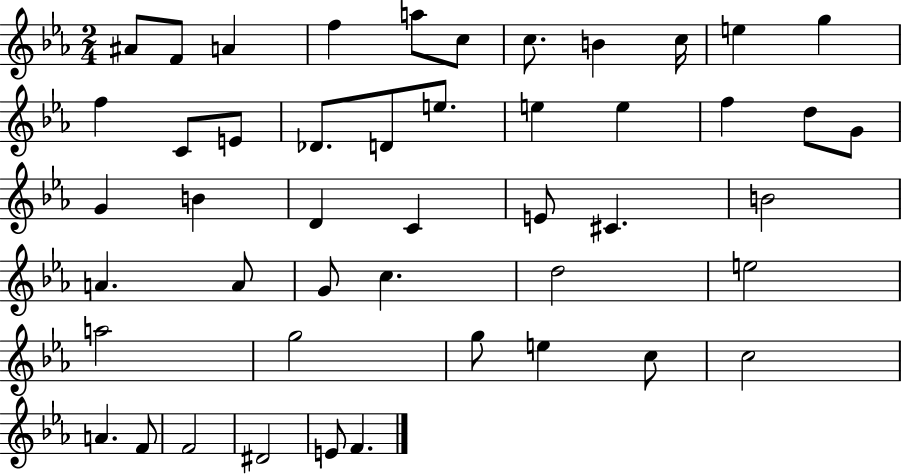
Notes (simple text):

A#4/e F4/e A4/q F5/q A5/e C5/e C5/e. B4/q C5/s E5/q G5/q F5/q C4/e E4/e Db4/e. D4/e E5/e. E5/q E5/q F5/q D5/e G4/e G4/q B4/q D4/q C4/q E4/e C#4/q. B4/h A4/q. A4/e G4/e C5/q. D5/h E5/h A5/h G5/h G5/e E5/q C5/e C5/h A4/q. F4/e F4/h D#4/h E4/e F4/q.